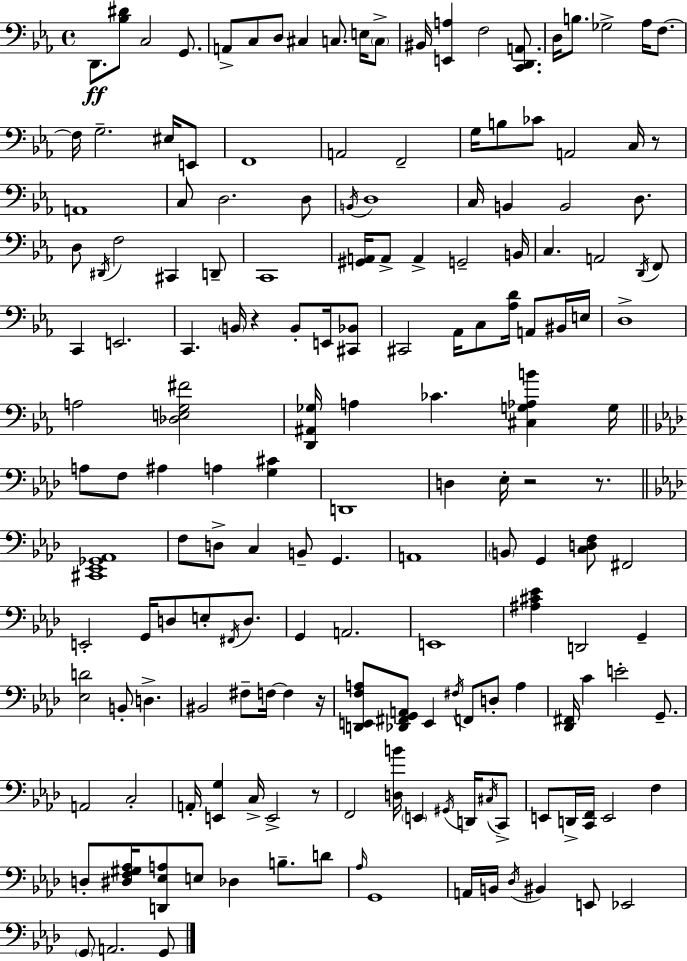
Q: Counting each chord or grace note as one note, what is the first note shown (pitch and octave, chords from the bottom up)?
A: D2